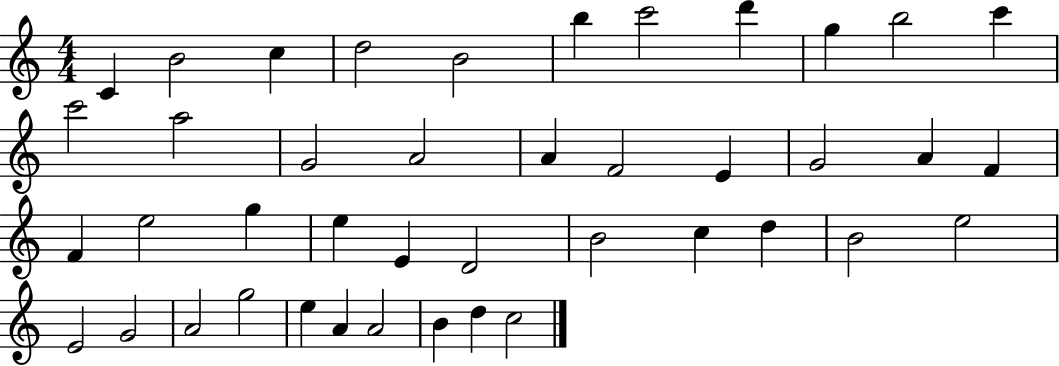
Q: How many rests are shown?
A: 0